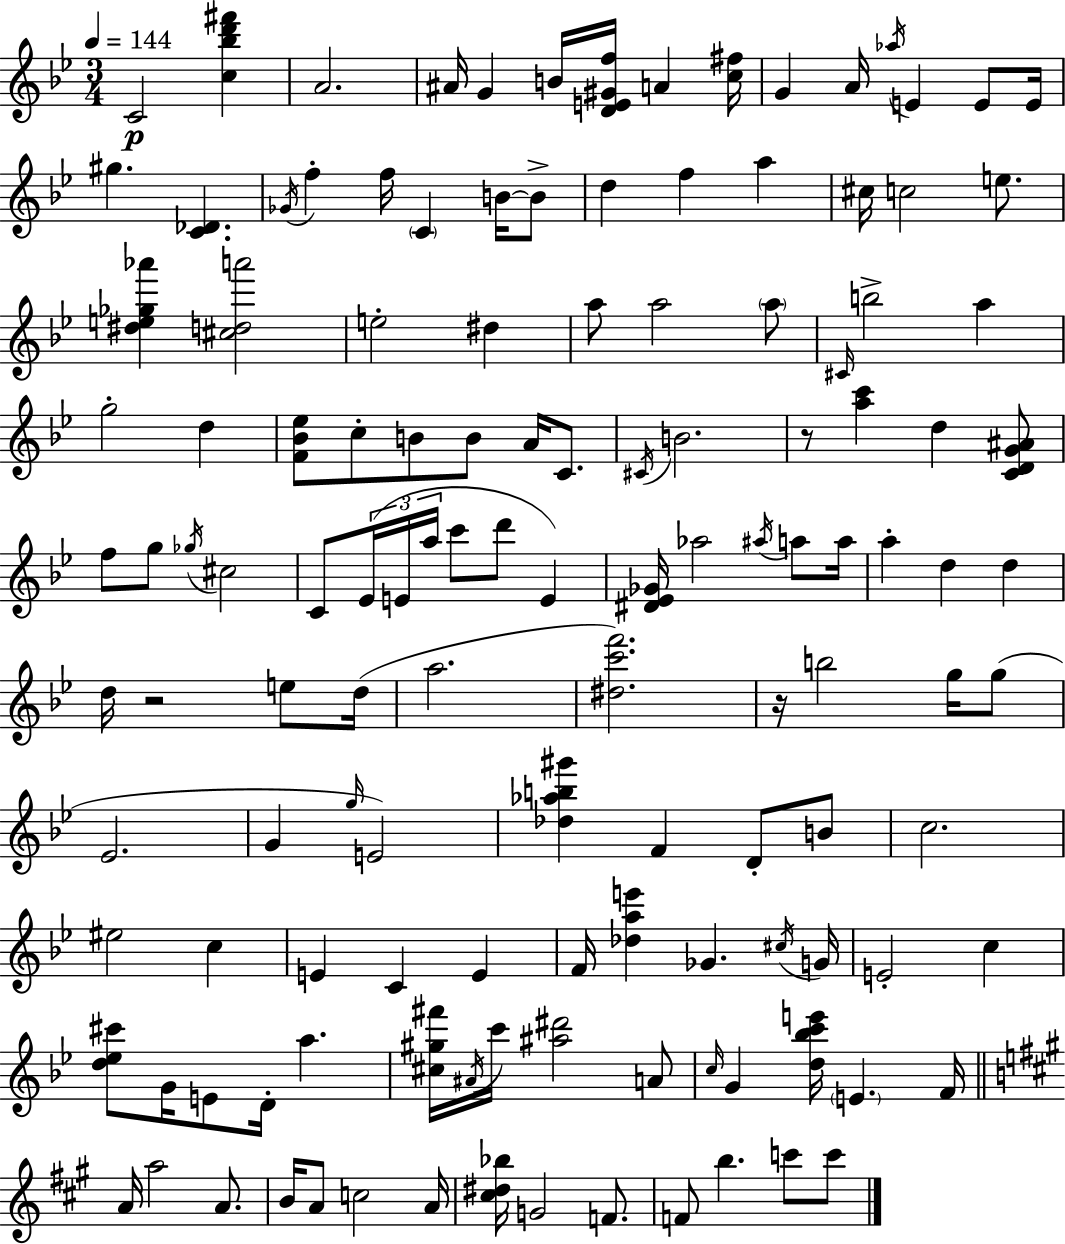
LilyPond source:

{
  \clef treble
  \numericTimeSignature
  \time 3/4
  \key bes \major
  \tempo 4 = 144
  c'2\p <c'' bes'' d''' fis'''>4 | a'2. | ais'16 g'4 b'16 <d' e' gis' f''>16 a'4 <c'' fis''>16 | g'4 a'16 \acciaccatura { aes''16 } e'4 e'8 e'16 | \break gis''4. <c' des'>4. | \acciaccatura { ges'16 } f''4-. f''16 \parenthesize c'4 b'16~ b'8-> | d''4 f''4 a''4 | cis''16 c''2 e''8. | \break <dis'' e'' ges'' aes'''>4 <cis'' d'' a'''>2 | e''2-. dis''4 | a''8 a''2 \parenthesize a''8 | \grace { cis'16 } b''2-> a''4 | \break g''2-. d''4 | <f' bes' ees''>8 c''8-. b'8 b'8 a'16 c'8. | \acciaccatura { cis'16 } b'2. | r8 <a'' c'''>4 d''4 <c' d' g' ais'>8 | \break f''8 g''8 \acciaccatura { ges''16 } cis''2 | c'8 \tuplet 3/2 { ees'16( e'16 a''16 } c'''8 d'''8 e'4) | <dis' ees' ges'>16 aes''2 \acciaccatura { ais''16 } a''8 a''16 | a''4-. d''4 d''4 | \break d''16 r2 e''8 d''16( | a''2. | <dis'' c''' f'''>2.) | r16 b''2 g''16 g''8( | \break ees'2. | g'4 \grace { g''16 }) e'2 | <des'' aes'' b'' gis'''>4 f'4 d'8-. b'8 | c''2. | \break eis''2 c''4 | e'4 c'4 e'4 | f'16 <des'' a'' e'''>4 ges'4. \acciaccatura { cis''16 } g'16 | e'2-. c''4 | \break <d'' ees'' cis'''>8 g'16 e'8 d'16-. a''4. | <cis'' gis'' fis'''>16 \acciaccatura { ais'16 } c'''16 <ais'' dis'''>2 a'8 | \grace { c''16 } g'4 <d'' bes'' c''' e'''>16 \parenthesize e'4. f'16 | \bar "||" \break \key a \major a'16 a''2 a'8. | b'16 a'8 c''2 a'16 | <cis'' dis'' bes''>16 g'2 f'8. | f'8 b''4. c'''8 c'''8 | \break \bar "|."
}